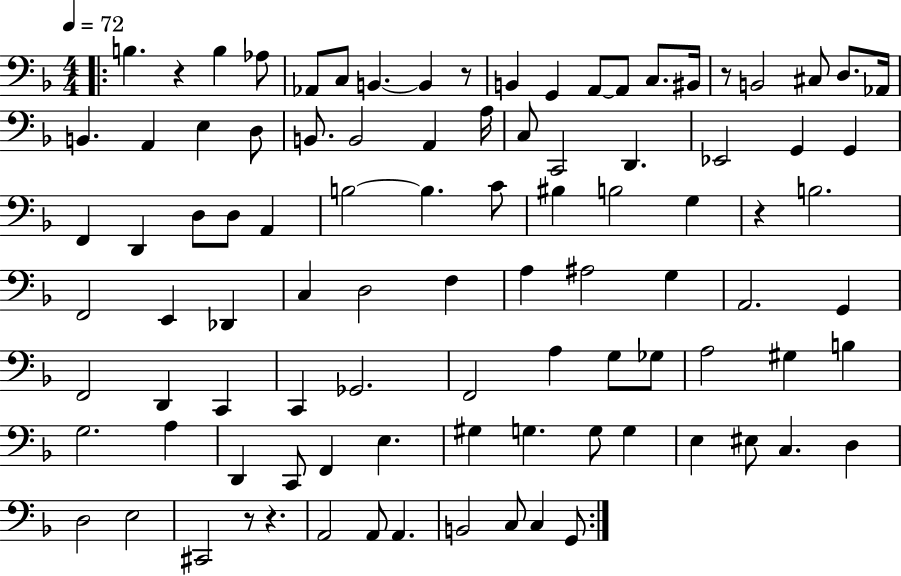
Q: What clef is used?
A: bass